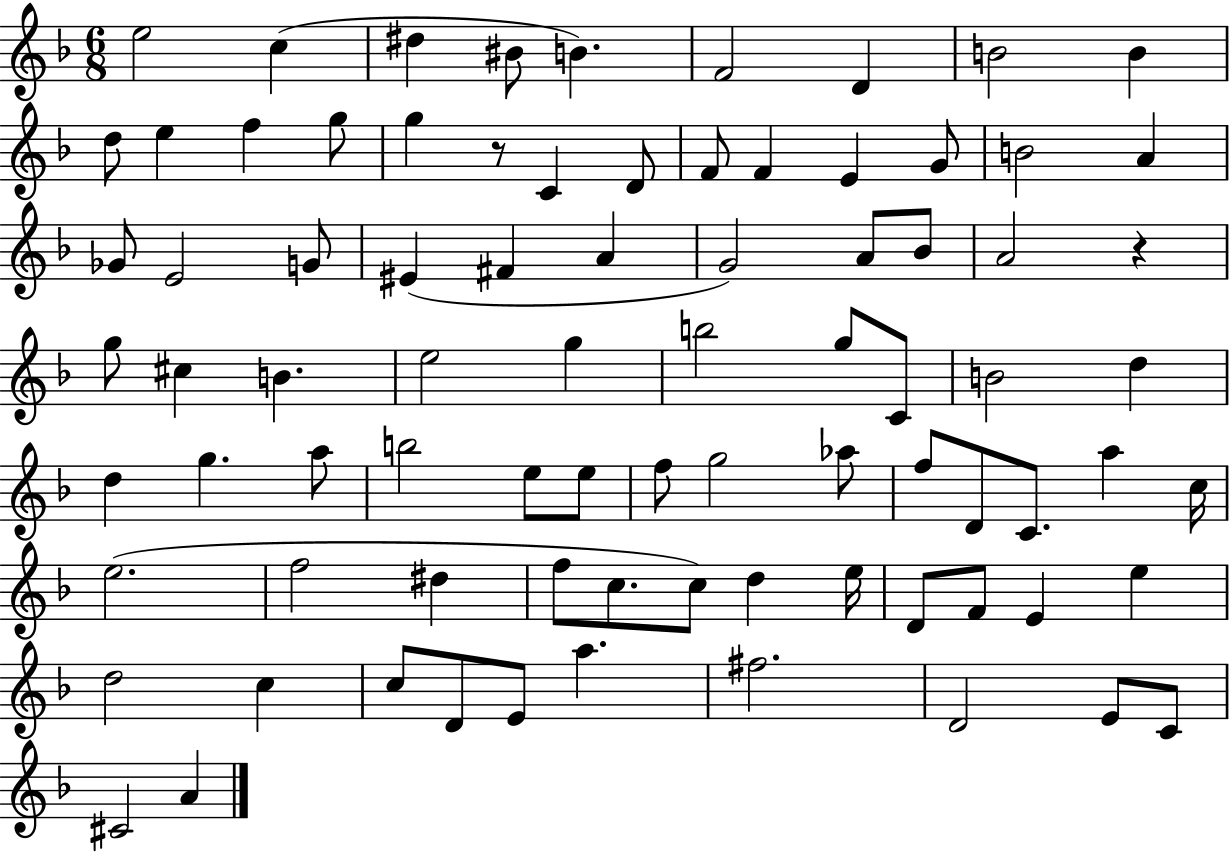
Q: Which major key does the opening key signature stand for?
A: F major